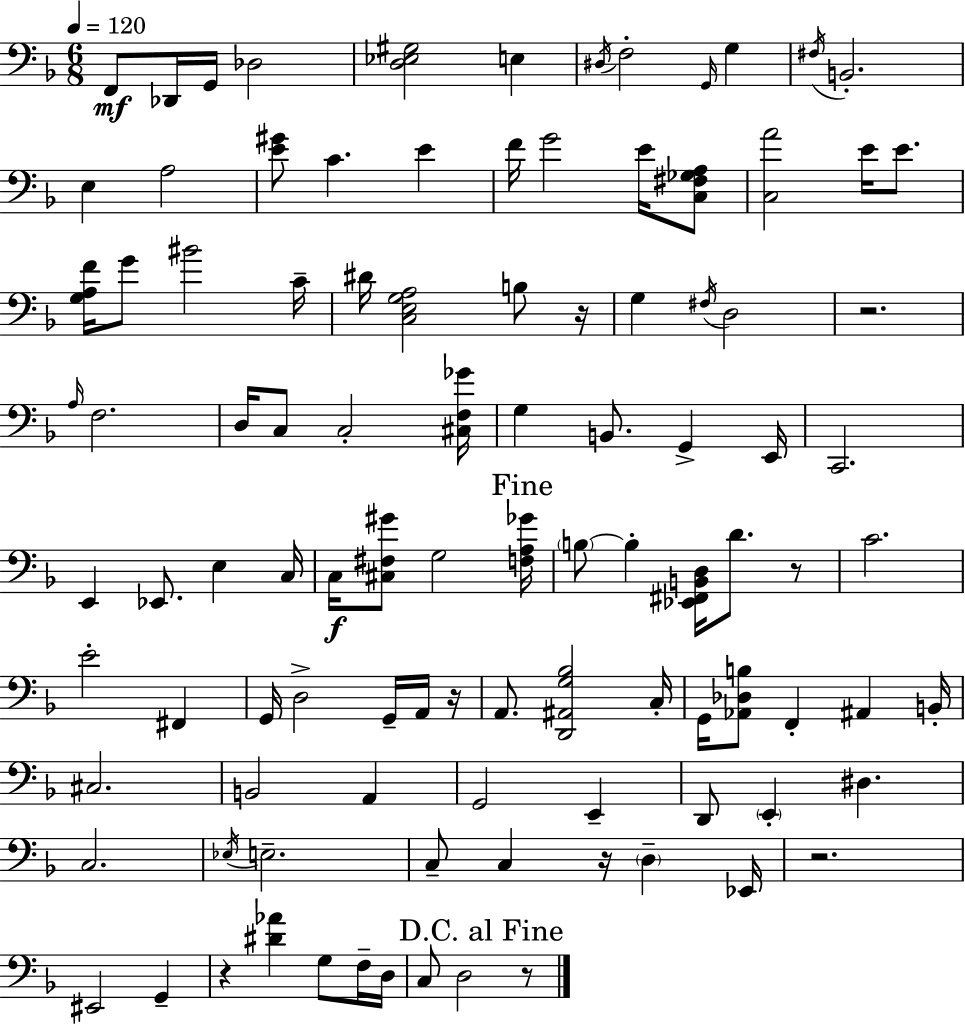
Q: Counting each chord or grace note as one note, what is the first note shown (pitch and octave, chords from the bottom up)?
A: F2